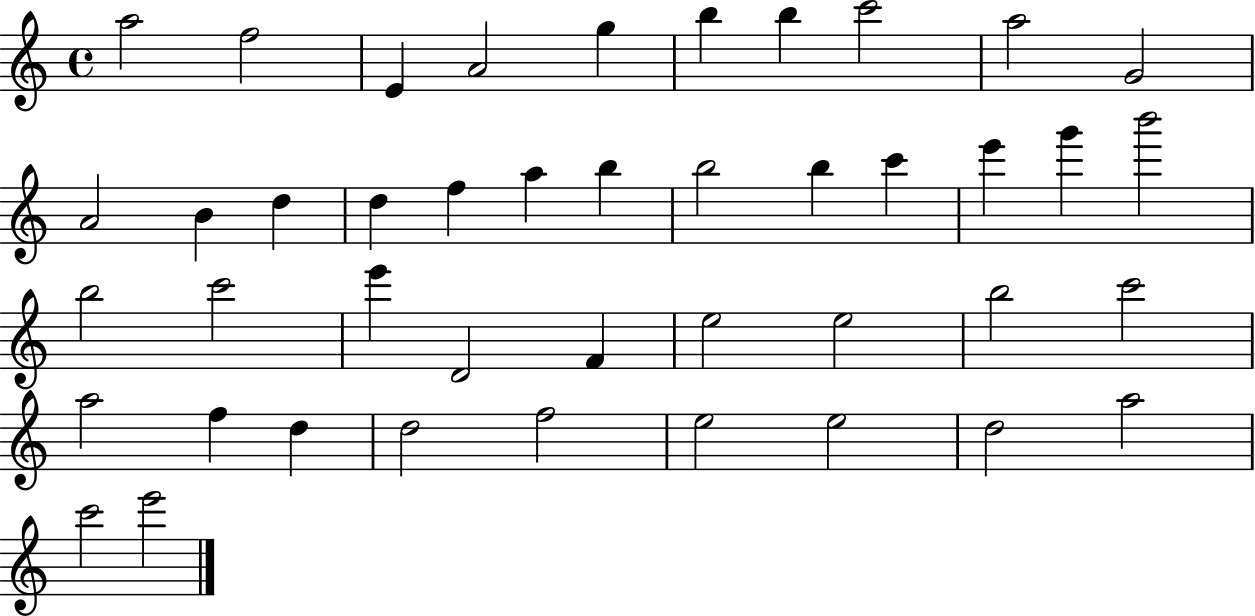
{
  \clef treble
  \time 4/4
  \defaultTimeSignature
  \key c \major
  a''2 f''2 | e'4 a'2 g''4 | b''4 b''4 c'''2 | a''2 g'2 | \break a'2 b'4 d''4 | d''4 f''4 a''4 b''4 | b''2 b''4 c'''4 | e'''4 g'''4 b'''2 | \break b''2 c'''2 | e'''4 d'2 f'4 | e''2 e''2 | b''2 c'''2 | \break a''2 f''4 d''4 | d''2 f''2 | e''2 e''2 | d''2 a''2 | \break c'''2 e'''2 | \bar "|."
}